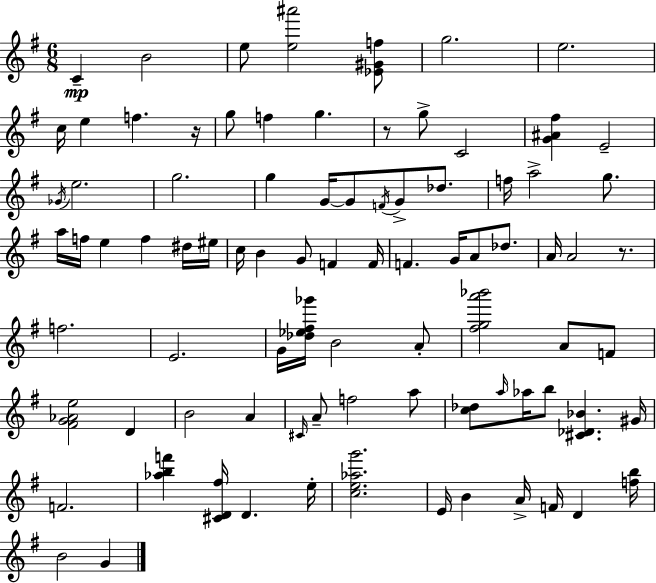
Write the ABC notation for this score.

X:1
T:
M:6/8
L:1/8
K:Em
!mp!!tenuto!C2 B4 | e [e^a']4 [_E^G=f] | g6 | e6 |
c/2 e2 =f3 z/2 | g =f2 g3 | z !accent!g C4 | [G^Af]2 !tenuto!E4 |
{/_G/2} e6 | g6 | g2 G/2- G {/=F/2} !accent!G _d3/2 | =f/2 !accent!a4 g3/2 |
a/2 =f/2 e2 =f2 ^d/2 ^e/2 | c/2 B2 G =F2 =F/2 | =F3 G/2 A _d3/2 | A/2 A4 z3/2 |
=f6 | E6 | G/2 [_d_ef_g']/2 B4 .A | [fga'_b']4 A =F |
[FG_Ae]4 D2 | B4 A2 | {^C/2} !tenuto!A =f4 a | [c_d] {a/2} _a/2 b [^C_D_B]3 ^G/2 |
=F6 | [_ab=f']2 [^CD^f]/2 D3 .e/2 | [ce_ag']6 | E/2 B2 !accent!A/2 =F/2 D2 [=fb]/2 |
B4 G2 |]